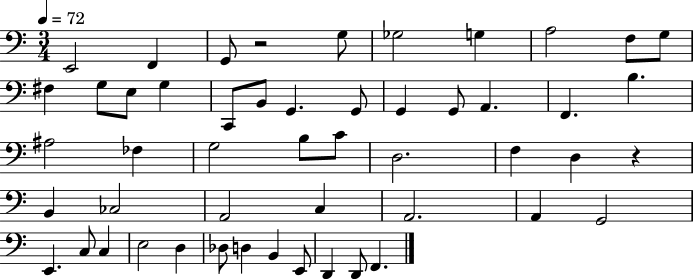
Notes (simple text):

E2/h F2/q G2/e R/h G3/e Gb3/h G3/q A3/h F3/e G3/e F#3/q G3/e E3/e G3/q C2/e B2/e G2/q. G2/e G2/q G2/e A2/q. F2/q. B3/q. A#3/h Fb3/q G3/h B3/e C4/e D3/h. F3/q D3/q R/q B2/q Cb3/h A2/h C3/q A2/h. A2/q G2/h E2/q. C3/e C3/q E3/h D3/q Db3/e D3/q B2/q E2/e D2/q D2/e F2/q.